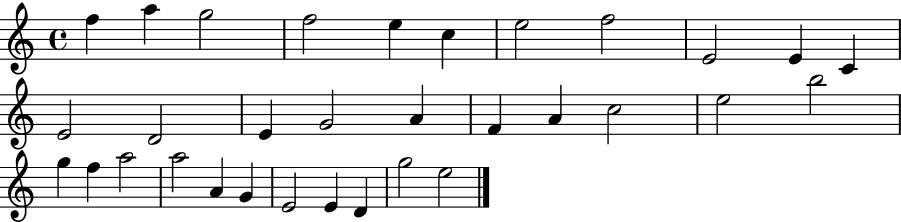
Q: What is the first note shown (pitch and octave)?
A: F5